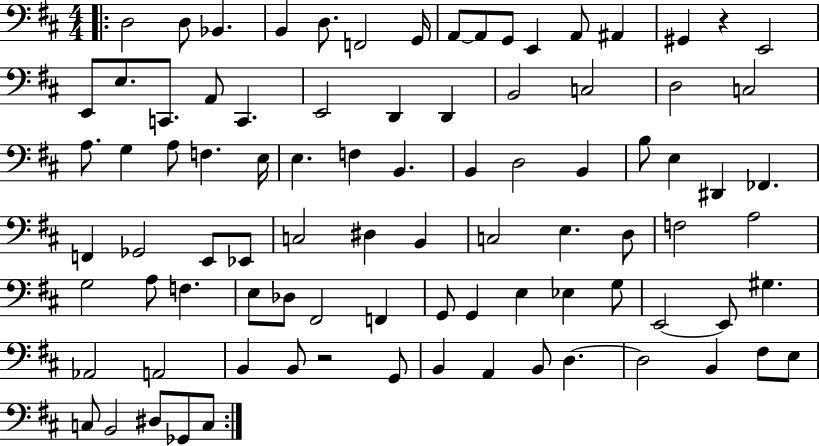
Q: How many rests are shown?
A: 2